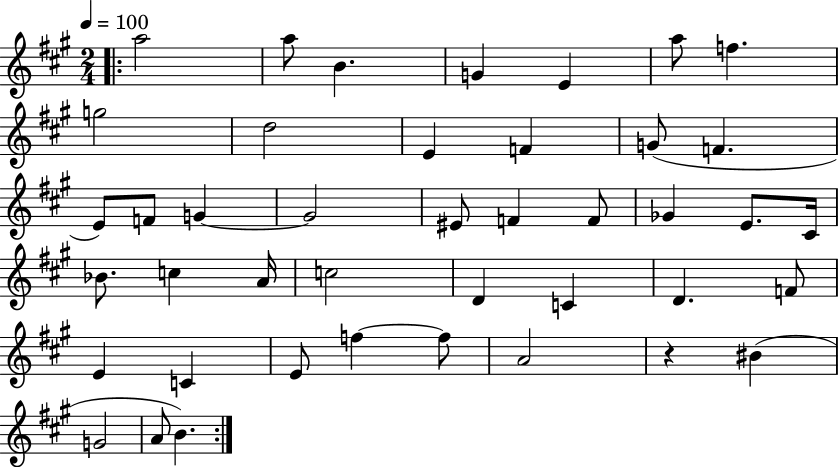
X:1
T:
M:2/4
L:1/8
Q:1/4=100
K:A
|: a4 | a B3 | =G2 E2 | a =f3 |
=g4 | d4 | E2 =F2 | (=G =F3 |
E) =F =G2- | =G4 | ^E =F2 =F | _G2 E3/2 C/2 |
_B3/2 =c2 A/2 | =c4 | D2 =C2 | D3 =F |
E2 =C2 | E =f2- =f | A4 | z2 (^B2 |
=G4 | A B3) :|